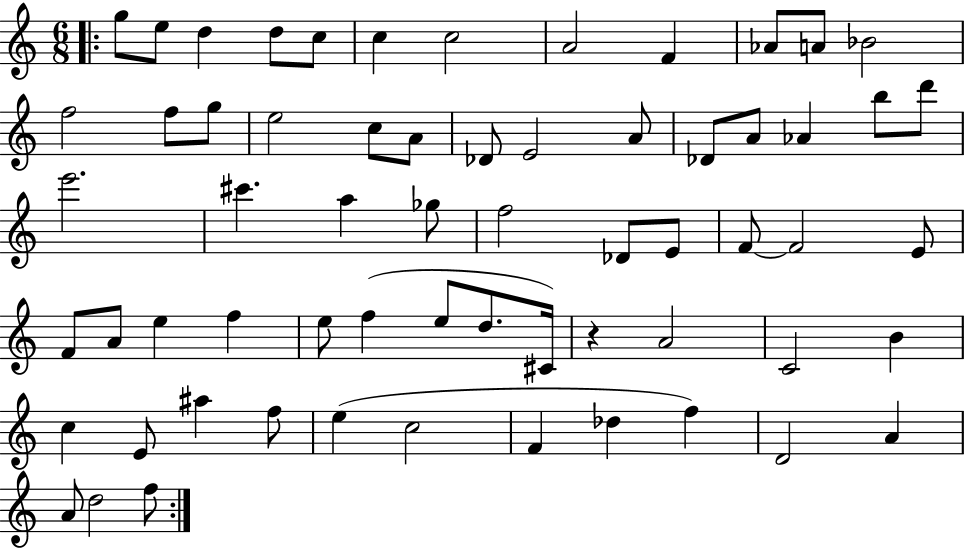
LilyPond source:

{
  \clef treble
  \numericTimeSignature
  \time 6/8
  \key c \major
  \repeat volta 2 { \bar ".|:" g''8 e''8 d''4 d''8 c''8 | c''4 c''2 | a'2 f'4 | aes'8 a'8 bes'2 | \break f''2 f''8 g''8 | e''2 c''8 a'8 | des'8 e'2 a'8 | des'8 a'8 aes'4 b''8 d'''8 | \break e'''2. | cis'''4. a''4 ges''8 | f''2 des'8 e'8 | f'8~ f'2 e'8 | \break f'8 a'8 e''4 f''4 | e''8 f''4( e''8 d''8. cis'16) | r4 a'2 | c'2 b'4 | \break c''4 e'8 ais''4 f''8 | e''4( c''2 | f'4 des''4 f''4) | d'2 a'4 | \break a'8 d''2 f''8 | }
}